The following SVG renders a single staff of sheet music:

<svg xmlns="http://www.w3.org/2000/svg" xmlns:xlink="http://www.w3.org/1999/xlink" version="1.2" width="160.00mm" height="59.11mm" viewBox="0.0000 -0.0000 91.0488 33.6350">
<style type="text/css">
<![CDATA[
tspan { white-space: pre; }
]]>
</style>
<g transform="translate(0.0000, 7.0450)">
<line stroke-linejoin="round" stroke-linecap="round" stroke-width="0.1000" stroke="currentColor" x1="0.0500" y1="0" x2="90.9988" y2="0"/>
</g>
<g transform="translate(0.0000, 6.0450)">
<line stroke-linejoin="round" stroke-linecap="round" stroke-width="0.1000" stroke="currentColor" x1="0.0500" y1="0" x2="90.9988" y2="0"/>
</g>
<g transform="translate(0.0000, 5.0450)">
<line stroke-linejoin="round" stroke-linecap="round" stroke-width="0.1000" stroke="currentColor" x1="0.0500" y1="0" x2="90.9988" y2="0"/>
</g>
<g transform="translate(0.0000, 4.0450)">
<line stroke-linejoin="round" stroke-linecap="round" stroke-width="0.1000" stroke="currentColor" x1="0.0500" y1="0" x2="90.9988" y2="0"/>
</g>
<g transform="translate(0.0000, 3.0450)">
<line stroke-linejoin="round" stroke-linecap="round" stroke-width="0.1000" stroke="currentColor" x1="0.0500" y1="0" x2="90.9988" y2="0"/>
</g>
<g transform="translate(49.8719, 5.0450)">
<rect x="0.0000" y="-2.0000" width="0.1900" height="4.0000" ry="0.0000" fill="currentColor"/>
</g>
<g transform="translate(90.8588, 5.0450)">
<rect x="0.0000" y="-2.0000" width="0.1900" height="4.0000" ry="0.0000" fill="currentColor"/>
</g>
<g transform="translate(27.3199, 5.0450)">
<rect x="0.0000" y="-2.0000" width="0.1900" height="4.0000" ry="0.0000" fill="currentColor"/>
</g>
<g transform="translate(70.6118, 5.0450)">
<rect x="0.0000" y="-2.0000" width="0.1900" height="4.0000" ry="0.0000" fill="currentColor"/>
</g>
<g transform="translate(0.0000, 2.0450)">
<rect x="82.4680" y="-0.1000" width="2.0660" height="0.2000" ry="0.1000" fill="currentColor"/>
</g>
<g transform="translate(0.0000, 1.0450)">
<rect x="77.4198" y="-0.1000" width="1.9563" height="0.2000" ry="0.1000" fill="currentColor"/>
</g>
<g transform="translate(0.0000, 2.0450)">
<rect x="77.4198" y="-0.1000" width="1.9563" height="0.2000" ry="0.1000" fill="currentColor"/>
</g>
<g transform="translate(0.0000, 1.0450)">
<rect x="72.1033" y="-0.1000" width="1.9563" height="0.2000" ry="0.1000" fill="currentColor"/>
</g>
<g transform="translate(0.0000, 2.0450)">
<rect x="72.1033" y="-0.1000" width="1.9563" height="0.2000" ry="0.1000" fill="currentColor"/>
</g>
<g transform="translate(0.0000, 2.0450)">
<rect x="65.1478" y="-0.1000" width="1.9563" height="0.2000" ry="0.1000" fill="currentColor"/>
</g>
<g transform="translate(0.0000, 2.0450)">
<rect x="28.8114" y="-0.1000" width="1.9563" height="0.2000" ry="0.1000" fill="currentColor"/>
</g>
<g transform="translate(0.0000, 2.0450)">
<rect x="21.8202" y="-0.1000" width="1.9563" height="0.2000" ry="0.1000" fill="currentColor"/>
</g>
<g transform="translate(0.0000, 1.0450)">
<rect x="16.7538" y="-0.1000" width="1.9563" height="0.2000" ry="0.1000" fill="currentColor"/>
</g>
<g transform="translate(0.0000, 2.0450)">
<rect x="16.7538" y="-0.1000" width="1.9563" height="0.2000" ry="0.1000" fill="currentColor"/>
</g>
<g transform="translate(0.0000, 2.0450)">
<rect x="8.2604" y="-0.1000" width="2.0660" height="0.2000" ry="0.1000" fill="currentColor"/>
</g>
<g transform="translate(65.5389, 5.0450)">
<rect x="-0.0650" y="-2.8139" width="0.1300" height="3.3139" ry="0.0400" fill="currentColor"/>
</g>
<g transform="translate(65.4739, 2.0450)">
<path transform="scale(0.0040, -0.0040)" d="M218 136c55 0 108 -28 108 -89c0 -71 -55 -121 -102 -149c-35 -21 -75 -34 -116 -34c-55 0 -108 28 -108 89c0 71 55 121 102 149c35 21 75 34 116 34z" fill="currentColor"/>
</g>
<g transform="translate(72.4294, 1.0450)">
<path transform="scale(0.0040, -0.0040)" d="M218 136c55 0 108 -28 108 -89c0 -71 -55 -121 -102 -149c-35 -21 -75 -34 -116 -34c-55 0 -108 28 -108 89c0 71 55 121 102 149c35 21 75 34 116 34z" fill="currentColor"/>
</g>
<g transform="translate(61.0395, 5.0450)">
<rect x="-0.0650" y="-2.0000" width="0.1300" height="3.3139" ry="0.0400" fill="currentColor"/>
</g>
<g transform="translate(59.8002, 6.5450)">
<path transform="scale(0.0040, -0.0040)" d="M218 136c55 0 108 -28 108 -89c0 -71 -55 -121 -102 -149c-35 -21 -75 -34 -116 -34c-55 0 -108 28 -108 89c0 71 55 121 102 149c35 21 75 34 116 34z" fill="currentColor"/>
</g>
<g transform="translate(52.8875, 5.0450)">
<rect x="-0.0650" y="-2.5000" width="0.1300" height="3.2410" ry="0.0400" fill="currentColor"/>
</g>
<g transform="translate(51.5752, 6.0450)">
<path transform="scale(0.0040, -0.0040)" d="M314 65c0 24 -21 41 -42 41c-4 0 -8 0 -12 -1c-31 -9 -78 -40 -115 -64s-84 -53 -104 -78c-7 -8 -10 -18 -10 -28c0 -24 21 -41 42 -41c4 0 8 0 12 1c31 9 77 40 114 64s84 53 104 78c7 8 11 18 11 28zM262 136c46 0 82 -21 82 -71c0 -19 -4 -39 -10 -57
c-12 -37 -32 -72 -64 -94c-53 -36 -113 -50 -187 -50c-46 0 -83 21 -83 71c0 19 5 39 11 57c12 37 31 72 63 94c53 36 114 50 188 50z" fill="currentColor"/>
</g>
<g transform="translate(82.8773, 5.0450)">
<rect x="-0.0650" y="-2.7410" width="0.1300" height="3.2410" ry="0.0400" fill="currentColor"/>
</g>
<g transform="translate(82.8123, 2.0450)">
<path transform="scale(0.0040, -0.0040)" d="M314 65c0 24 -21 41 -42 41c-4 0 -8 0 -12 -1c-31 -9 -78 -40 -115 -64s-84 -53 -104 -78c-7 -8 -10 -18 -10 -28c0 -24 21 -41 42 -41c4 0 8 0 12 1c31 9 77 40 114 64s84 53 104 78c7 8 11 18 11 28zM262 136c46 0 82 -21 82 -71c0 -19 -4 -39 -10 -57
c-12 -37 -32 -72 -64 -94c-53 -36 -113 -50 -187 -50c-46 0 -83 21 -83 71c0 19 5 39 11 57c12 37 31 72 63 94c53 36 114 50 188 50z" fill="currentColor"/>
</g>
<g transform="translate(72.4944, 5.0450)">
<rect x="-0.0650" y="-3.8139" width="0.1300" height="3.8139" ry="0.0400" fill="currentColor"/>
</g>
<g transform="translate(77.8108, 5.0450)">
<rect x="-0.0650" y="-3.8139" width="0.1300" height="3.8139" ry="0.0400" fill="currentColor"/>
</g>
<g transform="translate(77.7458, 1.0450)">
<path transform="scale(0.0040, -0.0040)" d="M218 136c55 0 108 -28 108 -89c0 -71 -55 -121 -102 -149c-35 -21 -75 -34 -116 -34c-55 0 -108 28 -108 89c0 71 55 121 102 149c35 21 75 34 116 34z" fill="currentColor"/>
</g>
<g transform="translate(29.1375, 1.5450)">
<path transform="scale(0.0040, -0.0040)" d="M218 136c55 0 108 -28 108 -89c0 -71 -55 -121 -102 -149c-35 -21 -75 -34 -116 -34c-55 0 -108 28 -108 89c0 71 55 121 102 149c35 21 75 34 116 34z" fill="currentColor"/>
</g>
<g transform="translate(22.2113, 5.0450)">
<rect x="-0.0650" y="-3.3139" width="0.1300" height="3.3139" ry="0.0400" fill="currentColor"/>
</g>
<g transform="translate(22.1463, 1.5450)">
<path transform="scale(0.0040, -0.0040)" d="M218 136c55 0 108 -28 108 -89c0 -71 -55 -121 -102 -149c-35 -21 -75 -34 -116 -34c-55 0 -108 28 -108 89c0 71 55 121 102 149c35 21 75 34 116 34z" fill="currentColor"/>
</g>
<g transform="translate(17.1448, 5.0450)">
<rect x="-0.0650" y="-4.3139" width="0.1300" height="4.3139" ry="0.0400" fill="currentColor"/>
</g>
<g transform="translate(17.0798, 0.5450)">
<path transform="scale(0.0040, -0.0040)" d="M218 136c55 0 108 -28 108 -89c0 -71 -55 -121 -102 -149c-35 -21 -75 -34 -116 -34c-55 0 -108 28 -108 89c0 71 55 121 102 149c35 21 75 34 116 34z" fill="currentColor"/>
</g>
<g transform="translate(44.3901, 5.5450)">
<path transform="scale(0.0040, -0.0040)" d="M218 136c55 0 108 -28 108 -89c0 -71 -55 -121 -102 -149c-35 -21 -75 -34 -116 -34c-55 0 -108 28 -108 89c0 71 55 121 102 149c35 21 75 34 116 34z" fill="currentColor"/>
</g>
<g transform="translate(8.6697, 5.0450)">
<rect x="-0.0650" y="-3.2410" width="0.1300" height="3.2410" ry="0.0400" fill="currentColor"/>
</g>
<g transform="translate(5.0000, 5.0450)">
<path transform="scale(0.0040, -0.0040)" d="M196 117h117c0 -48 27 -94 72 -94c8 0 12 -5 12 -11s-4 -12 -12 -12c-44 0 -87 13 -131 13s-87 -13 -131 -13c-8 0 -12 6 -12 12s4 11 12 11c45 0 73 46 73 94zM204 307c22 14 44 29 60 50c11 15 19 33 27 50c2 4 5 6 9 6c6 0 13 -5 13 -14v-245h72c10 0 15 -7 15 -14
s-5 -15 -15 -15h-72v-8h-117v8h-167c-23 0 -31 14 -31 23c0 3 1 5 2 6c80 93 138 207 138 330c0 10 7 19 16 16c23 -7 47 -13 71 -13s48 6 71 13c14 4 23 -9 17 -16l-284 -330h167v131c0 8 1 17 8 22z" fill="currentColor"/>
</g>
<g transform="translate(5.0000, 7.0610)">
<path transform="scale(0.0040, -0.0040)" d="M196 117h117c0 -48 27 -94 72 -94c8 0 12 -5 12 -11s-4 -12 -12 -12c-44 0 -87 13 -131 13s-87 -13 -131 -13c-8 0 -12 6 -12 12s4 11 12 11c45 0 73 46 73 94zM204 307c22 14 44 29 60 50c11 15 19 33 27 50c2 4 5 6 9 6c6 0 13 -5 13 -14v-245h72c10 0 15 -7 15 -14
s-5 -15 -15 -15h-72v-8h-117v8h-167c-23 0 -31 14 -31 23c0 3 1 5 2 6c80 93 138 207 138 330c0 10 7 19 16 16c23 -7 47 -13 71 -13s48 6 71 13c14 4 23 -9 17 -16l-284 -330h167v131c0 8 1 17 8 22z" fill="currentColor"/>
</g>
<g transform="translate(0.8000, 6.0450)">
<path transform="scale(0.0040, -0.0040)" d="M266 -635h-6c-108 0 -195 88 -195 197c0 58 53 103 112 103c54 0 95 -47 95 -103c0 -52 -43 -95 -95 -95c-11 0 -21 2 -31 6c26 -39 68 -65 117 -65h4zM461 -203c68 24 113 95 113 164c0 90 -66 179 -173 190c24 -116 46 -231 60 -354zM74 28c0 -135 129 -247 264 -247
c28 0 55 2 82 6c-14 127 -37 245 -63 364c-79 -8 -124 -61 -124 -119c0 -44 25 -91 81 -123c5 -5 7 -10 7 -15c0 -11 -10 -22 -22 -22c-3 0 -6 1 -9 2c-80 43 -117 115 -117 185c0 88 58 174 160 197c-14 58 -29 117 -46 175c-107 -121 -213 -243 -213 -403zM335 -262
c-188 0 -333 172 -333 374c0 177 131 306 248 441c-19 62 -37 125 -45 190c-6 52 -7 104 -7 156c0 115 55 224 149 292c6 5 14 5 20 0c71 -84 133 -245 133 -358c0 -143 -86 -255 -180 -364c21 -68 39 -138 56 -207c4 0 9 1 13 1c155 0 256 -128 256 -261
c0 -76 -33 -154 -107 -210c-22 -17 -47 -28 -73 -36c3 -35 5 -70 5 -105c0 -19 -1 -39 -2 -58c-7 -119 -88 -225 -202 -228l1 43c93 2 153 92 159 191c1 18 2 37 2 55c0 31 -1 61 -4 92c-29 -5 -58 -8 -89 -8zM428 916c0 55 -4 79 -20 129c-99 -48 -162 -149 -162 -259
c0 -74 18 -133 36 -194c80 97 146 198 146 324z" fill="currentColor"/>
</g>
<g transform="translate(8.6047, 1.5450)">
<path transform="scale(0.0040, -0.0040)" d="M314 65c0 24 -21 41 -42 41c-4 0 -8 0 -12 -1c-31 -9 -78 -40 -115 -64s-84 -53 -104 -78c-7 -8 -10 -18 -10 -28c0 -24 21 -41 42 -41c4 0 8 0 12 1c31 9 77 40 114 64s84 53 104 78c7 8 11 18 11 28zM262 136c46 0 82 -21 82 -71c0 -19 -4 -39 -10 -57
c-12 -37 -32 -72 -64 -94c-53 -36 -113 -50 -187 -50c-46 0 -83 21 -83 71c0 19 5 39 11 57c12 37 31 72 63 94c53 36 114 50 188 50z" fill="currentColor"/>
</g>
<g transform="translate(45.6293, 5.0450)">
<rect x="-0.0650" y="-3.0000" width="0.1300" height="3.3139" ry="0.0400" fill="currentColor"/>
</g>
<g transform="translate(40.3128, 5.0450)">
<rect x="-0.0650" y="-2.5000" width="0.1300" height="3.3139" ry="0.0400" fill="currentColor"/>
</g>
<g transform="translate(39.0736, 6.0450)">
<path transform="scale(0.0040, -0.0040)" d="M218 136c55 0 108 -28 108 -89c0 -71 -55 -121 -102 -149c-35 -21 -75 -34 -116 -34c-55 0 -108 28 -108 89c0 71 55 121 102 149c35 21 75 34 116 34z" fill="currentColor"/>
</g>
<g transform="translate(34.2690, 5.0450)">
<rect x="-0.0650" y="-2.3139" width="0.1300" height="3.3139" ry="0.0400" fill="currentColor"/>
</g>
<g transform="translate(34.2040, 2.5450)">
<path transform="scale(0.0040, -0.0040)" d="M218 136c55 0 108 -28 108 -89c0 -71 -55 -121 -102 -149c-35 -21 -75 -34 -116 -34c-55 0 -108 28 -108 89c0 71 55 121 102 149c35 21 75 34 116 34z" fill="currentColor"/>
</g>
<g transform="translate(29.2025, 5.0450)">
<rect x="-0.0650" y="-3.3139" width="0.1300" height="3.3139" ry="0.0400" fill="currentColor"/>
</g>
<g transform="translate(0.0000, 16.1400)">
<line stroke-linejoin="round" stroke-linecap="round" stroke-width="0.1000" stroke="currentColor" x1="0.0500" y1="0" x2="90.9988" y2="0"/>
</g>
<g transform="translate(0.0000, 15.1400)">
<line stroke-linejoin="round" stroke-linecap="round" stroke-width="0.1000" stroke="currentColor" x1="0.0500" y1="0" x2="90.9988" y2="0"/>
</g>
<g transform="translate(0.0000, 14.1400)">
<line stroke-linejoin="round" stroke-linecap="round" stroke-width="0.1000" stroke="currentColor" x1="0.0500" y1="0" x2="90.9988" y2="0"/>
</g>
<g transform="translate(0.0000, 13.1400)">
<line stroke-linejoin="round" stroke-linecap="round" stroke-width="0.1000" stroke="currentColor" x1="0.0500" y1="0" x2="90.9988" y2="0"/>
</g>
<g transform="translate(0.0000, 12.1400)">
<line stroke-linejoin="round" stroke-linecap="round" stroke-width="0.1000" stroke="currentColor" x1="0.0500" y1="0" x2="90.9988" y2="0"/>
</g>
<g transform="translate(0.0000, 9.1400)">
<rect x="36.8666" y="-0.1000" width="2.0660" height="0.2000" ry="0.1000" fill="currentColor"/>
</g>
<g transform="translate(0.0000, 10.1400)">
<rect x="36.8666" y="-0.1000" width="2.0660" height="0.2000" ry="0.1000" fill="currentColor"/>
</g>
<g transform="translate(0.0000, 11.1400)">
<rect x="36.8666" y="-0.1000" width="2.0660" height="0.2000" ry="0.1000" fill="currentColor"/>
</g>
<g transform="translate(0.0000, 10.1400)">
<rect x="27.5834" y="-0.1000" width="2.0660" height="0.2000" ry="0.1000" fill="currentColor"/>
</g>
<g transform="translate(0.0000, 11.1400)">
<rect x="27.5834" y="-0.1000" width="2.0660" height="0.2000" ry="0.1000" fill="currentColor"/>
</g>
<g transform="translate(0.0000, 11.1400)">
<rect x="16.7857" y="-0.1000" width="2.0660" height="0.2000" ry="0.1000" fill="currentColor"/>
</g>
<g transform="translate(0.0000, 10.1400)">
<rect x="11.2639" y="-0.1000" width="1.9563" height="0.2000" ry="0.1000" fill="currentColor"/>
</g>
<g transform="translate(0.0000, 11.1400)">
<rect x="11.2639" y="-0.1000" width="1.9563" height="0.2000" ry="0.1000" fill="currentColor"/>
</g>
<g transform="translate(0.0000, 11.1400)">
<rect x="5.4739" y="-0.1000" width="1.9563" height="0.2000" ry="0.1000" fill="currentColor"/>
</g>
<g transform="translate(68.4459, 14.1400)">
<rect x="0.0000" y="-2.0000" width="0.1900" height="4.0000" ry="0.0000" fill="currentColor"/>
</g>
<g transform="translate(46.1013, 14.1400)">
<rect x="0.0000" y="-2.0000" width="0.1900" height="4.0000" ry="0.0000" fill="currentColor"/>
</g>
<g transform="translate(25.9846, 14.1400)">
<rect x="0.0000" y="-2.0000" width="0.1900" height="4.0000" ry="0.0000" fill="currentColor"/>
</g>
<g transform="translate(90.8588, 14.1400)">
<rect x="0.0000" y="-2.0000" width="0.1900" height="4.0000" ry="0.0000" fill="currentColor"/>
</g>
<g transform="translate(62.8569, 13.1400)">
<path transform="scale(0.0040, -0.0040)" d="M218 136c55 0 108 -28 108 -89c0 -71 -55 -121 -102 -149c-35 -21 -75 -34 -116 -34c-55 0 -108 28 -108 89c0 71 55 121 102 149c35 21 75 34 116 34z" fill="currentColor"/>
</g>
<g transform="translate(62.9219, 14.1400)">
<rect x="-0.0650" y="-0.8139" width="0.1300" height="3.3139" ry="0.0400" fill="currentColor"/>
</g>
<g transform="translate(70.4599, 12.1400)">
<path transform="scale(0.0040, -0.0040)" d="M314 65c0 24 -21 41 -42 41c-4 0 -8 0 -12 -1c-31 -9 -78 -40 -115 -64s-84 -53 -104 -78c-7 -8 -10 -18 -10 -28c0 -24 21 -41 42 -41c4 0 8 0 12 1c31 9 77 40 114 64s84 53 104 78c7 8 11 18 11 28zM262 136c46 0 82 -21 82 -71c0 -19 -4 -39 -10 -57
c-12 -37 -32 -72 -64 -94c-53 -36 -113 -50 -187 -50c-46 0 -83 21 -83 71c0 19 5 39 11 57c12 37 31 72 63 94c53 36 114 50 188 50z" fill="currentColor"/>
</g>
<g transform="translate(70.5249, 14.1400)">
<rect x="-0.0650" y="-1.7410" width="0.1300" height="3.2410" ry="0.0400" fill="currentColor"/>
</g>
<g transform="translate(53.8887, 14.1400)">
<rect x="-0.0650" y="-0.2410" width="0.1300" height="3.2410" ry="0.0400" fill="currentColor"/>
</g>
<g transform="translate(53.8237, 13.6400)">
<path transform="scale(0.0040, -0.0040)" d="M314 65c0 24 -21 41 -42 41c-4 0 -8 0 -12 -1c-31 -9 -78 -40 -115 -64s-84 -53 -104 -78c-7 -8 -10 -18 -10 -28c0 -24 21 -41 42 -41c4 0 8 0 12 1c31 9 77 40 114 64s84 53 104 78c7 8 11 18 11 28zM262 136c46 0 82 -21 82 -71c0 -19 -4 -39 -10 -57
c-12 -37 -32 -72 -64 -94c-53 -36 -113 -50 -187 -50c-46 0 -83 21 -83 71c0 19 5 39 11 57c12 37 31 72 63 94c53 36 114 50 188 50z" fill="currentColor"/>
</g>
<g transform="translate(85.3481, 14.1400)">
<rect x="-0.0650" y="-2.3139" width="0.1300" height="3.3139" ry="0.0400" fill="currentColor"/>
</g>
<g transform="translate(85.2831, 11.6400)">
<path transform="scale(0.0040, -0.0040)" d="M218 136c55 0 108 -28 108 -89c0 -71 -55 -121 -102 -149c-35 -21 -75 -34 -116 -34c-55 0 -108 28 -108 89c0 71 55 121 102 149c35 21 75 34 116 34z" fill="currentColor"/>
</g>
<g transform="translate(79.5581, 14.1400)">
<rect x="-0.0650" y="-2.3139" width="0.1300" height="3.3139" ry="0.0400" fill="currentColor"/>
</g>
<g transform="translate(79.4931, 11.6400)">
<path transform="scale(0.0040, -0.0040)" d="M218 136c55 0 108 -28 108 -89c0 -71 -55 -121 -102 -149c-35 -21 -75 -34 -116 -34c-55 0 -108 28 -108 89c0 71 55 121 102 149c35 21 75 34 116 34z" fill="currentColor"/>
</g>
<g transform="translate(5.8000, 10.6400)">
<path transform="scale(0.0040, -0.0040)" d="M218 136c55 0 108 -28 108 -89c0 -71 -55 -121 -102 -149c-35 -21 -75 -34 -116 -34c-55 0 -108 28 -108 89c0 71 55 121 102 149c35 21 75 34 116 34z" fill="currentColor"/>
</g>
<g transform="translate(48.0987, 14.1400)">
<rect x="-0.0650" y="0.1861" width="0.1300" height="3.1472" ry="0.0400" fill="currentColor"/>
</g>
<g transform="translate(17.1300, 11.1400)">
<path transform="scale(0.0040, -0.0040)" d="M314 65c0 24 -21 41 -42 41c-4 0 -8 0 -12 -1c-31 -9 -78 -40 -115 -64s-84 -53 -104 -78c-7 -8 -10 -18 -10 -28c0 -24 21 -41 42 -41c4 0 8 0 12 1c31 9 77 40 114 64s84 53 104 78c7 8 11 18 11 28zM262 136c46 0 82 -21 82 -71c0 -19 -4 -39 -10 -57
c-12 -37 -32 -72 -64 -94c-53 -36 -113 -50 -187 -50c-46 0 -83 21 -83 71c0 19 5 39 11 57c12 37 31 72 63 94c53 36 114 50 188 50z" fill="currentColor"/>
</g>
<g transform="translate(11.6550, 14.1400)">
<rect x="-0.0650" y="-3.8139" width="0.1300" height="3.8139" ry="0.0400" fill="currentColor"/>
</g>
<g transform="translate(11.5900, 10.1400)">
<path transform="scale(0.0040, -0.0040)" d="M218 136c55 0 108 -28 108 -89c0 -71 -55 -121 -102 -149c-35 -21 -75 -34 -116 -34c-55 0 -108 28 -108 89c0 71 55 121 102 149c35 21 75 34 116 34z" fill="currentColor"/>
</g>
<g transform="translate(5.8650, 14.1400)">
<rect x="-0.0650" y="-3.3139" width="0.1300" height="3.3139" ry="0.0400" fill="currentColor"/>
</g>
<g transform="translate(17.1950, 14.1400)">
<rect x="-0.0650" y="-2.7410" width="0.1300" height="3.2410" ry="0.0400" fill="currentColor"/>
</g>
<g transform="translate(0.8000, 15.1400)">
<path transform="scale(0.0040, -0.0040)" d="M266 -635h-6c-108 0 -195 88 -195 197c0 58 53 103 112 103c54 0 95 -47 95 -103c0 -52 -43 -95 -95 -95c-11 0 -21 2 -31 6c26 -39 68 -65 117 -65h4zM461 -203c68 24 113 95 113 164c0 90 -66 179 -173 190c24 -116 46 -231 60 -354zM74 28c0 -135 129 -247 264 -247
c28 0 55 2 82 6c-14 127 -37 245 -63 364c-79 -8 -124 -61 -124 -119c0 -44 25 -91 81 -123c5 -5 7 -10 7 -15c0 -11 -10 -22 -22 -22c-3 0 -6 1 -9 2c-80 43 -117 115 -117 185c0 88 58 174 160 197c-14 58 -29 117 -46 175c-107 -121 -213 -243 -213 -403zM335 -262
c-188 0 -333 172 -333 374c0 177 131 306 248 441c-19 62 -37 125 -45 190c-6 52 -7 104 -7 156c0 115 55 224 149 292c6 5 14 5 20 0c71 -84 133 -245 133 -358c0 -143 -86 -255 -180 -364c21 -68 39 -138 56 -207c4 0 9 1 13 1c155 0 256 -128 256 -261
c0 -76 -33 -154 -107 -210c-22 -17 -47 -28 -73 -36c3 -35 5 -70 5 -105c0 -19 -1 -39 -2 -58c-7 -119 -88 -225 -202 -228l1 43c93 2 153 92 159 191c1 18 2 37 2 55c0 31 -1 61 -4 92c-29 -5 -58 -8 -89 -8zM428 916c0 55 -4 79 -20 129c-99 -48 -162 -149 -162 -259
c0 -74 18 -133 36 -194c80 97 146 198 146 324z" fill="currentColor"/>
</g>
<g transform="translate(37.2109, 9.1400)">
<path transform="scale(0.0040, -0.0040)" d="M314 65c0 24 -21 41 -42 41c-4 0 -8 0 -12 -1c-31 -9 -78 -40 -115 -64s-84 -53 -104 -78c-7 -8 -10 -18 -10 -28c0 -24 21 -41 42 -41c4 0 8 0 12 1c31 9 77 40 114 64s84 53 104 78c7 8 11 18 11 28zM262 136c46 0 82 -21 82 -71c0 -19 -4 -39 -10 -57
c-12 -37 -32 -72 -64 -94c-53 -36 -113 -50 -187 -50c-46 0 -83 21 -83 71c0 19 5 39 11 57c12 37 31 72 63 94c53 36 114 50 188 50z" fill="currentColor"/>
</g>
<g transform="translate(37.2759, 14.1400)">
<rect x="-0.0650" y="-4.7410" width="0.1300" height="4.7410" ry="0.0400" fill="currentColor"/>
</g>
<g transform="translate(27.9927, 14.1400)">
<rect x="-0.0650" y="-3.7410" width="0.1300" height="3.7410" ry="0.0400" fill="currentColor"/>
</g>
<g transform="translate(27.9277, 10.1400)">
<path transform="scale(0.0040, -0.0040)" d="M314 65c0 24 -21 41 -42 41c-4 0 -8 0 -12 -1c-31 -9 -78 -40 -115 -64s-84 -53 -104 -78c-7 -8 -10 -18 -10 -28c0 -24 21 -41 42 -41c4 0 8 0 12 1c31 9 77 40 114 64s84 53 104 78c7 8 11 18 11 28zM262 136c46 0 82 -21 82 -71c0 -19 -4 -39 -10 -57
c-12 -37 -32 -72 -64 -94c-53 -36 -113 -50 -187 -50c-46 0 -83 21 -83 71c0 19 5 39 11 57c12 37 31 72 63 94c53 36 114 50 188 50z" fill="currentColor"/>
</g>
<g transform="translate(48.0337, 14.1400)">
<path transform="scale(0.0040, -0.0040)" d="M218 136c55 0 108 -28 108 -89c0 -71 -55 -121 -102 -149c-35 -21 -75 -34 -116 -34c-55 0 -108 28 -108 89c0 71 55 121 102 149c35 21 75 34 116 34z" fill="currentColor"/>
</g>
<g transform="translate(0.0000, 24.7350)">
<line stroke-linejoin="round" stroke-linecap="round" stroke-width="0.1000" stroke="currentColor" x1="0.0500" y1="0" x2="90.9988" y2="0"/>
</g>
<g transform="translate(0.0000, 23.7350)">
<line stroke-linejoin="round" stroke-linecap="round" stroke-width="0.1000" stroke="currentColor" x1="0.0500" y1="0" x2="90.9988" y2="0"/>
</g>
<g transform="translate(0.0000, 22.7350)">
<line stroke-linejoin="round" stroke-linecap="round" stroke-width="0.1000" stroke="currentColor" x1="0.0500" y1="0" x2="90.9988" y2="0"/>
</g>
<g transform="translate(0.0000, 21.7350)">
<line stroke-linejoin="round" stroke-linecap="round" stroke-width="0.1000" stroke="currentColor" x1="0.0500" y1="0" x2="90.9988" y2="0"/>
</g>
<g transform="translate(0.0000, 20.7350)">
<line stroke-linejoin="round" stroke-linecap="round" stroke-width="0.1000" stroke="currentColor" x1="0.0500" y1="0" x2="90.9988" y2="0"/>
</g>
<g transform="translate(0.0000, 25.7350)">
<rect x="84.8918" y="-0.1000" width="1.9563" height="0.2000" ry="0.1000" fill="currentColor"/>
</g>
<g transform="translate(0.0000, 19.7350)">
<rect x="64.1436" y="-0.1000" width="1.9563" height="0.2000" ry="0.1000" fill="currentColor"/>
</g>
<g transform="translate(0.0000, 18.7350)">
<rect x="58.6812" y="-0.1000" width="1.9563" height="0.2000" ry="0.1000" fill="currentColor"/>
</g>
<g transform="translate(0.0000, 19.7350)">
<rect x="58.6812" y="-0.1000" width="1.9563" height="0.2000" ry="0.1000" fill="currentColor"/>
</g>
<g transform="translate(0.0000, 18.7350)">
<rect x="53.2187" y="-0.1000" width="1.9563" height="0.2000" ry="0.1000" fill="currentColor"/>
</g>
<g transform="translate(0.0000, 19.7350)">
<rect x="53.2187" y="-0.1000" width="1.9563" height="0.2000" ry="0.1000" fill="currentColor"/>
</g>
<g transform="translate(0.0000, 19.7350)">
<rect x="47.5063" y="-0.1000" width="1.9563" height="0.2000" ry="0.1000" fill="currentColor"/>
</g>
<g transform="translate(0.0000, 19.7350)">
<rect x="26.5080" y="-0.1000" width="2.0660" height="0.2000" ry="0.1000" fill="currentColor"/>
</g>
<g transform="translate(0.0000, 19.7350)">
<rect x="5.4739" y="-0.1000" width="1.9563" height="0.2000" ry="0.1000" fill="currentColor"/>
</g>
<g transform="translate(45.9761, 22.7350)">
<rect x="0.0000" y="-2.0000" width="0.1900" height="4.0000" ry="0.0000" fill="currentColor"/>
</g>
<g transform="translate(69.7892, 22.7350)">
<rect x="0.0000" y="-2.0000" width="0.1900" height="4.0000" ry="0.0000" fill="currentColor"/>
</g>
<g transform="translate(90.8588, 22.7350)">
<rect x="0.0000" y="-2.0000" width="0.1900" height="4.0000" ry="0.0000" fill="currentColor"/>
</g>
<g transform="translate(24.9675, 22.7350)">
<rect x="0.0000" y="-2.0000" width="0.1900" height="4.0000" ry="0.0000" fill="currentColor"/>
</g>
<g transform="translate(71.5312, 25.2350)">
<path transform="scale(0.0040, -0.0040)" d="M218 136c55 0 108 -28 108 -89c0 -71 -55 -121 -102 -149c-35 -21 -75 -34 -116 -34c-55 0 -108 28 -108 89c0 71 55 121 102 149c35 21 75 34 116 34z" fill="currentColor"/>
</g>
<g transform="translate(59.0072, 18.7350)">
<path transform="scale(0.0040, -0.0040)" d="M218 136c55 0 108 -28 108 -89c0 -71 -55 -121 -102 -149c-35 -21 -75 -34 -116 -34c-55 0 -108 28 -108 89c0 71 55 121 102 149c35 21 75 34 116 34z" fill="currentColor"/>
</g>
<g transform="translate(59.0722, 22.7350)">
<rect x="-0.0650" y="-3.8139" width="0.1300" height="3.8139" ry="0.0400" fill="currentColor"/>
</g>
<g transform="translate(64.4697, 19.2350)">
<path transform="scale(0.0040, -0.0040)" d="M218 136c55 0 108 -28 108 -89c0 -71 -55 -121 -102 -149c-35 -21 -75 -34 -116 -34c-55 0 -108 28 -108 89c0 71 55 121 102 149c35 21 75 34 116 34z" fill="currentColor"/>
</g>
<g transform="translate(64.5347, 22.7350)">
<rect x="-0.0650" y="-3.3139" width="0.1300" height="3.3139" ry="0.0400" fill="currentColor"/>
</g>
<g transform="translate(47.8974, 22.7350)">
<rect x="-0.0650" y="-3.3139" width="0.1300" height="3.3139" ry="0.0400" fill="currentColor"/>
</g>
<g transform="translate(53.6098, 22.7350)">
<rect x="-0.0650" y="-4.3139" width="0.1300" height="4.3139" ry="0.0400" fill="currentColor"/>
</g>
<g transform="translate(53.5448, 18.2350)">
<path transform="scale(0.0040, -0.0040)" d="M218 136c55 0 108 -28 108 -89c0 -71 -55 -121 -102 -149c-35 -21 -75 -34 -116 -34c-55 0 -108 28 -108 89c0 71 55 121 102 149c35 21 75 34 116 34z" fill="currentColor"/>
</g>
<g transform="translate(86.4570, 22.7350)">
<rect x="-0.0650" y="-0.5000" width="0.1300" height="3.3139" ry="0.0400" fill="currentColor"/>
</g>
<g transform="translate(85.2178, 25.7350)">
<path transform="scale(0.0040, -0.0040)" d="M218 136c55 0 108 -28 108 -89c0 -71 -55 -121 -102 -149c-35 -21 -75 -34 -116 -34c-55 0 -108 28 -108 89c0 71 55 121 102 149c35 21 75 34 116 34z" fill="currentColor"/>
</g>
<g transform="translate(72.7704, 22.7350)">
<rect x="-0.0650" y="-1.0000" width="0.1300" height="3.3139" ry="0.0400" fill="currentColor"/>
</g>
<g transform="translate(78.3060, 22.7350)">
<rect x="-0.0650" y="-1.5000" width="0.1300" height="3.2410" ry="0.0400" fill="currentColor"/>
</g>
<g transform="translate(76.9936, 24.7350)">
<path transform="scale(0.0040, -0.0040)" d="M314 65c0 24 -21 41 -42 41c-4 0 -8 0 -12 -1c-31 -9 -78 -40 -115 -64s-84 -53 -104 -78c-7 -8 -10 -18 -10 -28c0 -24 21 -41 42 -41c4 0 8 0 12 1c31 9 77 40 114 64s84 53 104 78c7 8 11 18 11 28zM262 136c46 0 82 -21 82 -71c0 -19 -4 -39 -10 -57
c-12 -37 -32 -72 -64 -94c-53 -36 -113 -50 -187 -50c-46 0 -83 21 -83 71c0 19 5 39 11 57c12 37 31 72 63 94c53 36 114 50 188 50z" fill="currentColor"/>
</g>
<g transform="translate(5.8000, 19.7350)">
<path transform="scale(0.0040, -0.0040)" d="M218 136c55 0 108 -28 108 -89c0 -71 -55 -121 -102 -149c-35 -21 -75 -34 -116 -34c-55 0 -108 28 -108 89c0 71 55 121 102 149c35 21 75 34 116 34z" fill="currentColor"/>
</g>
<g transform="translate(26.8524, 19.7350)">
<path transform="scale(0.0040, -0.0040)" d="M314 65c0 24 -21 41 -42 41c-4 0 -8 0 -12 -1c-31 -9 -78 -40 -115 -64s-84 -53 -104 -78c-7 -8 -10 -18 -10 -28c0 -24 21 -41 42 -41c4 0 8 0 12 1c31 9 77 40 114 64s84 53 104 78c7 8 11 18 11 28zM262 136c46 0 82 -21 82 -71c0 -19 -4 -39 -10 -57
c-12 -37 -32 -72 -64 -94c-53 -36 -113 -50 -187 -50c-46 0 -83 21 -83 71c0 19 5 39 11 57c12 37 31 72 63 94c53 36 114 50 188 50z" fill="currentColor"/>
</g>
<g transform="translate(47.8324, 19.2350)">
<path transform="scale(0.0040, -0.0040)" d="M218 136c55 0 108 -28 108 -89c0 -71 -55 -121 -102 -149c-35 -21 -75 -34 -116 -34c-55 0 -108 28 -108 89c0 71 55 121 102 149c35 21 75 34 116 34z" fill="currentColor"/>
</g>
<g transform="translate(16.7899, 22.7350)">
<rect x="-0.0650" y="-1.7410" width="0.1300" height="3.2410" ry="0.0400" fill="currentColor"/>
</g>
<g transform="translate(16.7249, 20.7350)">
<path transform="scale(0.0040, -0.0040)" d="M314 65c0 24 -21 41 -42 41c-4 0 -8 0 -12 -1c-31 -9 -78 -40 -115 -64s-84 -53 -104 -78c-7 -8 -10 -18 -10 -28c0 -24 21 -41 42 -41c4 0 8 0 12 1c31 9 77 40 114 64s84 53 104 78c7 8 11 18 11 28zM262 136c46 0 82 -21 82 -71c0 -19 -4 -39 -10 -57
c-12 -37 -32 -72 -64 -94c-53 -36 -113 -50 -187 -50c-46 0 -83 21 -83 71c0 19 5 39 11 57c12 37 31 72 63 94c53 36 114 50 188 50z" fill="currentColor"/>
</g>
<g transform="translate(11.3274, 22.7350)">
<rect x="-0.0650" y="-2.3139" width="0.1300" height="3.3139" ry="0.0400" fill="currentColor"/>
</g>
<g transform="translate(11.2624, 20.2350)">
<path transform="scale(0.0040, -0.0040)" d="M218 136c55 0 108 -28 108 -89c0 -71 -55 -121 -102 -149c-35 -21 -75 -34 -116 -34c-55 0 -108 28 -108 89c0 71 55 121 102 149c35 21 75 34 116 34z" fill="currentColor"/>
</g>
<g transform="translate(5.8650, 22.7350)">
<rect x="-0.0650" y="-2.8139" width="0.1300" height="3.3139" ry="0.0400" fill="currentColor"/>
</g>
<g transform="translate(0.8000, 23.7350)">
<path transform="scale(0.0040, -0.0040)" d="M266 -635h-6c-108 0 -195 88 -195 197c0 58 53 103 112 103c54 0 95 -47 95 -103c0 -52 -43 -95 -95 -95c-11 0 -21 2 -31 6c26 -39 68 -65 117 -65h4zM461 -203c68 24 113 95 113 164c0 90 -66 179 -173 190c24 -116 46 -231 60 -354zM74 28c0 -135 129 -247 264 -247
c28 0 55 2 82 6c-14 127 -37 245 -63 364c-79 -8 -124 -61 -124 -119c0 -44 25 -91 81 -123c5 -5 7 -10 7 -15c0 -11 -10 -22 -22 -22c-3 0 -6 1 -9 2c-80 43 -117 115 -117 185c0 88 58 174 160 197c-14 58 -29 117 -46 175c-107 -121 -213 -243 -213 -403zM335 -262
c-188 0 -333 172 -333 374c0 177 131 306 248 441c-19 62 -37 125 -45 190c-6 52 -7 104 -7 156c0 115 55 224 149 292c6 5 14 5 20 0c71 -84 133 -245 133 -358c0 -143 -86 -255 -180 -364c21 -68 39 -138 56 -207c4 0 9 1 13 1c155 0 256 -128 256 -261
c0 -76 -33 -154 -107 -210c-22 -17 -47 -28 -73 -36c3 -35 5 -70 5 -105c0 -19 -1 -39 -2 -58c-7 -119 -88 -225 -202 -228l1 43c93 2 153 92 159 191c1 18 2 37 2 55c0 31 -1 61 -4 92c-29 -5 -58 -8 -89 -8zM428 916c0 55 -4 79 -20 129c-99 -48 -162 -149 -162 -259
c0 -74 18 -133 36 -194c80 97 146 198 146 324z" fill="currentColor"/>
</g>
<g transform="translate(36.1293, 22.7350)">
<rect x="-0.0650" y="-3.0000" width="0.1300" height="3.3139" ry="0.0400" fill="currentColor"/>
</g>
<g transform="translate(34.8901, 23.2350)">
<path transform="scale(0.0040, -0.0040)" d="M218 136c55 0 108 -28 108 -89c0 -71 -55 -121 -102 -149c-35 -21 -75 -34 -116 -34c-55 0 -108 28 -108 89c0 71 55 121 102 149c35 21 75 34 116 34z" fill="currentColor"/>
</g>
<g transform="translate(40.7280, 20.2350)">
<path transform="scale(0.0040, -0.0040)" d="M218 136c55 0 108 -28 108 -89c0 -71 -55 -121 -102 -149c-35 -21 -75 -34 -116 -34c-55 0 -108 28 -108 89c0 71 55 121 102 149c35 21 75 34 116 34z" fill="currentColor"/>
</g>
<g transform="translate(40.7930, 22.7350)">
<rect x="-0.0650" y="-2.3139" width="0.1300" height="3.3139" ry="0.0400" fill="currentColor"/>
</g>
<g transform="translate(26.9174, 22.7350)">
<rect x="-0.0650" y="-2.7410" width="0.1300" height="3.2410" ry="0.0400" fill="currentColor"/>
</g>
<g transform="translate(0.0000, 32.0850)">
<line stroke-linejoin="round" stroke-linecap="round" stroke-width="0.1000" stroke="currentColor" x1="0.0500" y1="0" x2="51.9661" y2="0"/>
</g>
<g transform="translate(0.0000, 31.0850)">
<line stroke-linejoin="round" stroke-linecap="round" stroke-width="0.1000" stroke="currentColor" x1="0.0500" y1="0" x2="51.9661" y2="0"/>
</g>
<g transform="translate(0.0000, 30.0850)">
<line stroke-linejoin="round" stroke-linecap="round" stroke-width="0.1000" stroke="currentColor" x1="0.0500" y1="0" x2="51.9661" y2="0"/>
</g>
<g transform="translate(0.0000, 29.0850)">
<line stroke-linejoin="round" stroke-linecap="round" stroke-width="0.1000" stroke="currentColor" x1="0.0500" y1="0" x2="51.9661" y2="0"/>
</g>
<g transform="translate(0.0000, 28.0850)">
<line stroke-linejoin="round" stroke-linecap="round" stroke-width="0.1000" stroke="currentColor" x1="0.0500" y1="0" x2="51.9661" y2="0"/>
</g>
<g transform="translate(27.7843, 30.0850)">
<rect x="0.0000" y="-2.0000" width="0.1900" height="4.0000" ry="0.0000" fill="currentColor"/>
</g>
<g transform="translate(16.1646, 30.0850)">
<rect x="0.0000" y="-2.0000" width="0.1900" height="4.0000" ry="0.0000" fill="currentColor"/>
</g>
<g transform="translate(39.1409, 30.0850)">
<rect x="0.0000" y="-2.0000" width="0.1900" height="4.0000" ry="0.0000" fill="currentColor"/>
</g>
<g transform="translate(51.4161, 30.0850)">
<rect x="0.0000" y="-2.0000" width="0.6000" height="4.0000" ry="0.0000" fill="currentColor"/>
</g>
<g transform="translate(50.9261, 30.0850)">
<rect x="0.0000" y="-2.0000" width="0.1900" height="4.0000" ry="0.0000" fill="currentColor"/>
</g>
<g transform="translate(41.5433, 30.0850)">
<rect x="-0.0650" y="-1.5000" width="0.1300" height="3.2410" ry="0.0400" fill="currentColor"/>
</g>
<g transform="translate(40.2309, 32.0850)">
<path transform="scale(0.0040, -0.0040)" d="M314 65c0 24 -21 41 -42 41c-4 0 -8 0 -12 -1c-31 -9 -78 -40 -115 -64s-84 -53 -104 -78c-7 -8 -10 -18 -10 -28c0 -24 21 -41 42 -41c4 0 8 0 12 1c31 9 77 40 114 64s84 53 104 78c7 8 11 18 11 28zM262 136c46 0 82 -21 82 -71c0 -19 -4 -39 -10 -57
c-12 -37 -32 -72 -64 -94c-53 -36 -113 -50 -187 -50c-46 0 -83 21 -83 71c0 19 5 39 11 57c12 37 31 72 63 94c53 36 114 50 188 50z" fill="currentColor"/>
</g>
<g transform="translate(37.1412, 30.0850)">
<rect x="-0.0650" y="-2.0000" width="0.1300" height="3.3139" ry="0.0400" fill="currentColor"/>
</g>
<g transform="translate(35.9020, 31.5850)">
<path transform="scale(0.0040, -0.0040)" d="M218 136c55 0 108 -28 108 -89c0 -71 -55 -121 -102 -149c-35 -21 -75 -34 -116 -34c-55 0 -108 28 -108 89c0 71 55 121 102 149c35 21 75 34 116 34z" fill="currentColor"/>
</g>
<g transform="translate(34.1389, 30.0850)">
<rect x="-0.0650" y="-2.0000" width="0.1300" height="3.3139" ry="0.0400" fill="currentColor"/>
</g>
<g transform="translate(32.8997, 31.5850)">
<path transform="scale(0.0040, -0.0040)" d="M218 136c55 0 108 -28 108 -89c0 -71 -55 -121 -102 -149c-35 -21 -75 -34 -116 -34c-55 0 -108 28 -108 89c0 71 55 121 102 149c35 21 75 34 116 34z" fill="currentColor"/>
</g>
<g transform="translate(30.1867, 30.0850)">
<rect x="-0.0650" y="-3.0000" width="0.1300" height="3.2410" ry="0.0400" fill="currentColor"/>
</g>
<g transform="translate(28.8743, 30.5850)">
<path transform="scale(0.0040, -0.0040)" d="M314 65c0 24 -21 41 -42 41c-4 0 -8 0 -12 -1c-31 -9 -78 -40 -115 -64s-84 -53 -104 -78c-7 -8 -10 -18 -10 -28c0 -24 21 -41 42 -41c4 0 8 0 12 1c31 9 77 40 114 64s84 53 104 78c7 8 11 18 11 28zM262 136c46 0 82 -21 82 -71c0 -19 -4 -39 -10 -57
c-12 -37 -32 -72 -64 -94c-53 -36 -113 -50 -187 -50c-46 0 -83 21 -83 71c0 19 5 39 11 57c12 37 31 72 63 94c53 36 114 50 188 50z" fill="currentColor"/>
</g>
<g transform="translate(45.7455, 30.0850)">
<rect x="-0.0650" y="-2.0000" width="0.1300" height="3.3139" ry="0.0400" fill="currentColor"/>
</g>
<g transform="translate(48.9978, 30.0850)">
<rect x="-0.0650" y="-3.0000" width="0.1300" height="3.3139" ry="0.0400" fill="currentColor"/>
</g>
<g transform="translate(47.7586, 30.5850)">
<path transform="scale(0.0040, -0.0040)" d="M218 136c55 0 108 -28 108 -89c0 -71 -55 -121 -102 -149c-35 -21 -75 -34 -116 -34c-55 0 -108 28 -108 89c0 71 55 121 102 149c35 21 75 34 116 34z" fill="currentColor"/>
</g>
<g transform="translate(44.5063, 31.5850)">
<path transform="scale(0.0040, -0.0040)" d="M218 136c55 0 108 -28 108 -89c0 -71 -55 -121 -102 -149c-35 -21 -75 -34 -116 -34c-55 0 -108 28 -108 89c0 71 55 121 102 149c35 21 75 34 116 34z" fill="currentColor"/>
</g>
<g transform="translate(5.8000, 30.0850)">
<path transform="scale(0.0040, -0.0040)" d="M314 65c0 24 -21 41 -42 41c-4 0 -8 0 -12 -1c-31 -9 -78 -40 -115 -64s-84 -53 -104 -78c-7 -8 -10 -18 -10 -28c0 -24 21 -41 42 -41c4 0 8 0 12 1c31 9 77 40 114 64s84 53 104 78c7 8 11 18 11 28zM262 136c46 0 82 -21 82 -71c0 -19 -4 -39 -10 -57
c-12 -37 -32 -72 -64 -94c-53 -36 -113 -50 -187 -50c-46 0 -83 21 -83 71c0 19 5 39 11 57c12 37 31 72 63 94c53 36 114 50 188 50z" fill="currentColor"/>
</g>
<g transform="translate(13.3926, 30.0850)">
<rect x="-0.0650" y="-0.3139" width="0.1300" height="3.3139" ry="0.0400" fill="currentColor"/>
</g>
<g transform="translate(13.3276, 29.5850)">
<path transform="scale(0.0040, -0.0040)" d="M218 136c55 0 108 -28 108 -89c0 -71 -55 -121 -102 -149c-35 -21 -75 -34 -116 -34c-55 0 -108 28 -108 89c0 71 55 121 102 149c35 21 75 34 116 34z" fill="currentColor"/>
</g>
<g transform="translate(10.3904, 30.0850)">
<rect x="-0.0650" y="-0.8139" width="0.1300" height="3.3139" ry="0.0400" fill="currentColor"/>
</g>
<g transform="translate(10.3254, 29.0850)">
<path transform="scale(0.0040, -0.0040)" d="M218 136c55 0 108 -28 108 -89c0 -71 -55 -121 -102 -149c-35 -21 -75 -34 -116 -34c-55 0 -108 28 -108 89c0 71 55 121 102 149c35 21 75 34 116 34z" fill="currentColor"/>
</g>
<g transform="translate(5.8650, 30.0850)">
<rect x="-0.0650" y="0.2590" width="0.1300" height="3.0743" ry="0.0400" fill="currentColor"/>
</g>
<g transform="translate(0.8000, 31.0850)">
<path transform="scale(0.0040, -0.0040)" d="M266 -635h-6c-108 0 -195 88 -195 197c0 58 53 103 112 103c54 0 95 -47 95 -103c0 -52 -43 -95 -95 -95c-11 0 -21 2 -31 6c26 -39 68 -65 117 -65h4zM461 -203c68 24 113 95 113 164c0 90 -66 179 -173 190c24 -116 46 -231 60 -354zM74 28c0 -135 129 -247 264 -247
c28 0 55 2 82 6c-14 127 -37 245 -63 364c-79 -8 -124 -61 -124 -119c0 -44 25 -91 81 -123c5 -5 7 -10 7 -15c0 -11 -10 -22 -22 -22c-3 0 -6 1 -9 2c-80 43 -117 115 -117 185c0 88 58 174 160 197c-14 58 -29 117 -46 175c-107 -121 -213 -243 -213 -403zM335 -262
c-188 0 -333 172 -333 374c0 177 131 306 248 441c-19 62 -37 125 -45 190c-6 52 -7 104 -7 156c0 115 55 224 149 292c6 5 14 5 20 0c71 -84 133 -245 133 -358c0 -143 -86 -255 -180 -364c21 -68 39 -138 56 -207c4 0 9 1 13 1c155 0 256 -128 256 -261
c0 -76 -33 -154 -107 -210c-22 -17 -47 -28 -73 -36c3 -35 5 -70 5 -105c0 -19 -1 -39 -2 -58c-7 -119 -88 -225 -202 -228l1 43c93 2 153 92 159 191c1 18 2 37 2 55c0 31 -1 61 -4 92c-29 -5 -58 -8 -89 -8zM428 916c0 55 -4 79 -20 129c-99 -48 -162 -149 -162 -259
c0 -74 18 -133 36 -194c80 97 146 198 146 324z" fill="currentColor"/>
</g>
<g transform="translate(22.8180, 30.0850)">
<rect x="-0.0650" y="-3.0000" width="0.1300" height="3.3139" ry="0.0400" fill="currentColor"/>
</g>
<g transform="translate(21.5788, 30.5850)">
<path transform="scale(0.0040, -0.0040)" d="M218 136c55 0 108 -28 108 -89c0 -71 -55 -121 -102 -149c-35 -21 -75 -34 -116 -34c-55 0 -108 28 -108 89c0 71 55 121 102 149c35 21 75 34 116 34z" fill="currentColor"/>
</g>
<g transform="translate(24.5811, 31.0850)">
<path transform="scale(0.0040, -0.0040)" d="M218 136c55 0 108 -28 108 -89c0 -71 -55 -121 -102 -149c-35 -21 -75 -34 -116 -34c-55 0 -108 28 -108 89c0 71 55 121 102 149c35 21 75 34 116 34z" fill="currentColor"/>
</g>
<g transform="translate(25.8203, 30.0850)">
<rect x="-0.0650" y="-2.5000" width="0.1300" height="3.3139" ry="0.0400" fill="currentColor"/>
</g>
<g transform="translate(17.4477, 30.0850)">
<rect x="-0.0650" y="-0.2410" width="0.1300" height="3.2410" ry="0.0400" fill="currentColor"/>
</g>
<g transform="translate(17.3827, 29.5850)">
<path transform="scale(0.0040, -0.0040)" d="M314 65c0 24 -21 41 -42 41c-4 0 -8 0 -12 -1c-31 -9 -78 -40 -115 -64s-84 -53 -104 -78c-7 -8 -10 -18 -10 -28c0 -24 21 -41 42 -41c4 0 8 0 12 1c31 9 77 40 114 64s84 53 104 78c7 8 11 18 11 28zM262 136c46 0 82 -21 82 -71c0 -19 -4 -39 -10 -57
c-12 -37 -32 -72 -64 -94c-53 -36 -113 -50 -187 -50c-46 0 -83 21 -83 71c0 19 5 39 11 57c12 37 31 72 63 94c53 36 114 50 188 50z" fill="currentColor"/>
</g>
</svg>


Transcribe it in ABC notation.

X:1
T:
M:4/4
L:1/8
K:C
b4 d'2 b2 | b2 g2 G2 A2 | G4 F2 a2 | c'2 c'2 a4 |
b2 c'2 a4 | c'4 e'4 | B2 c4 d2 | f4 g2 g2 |
a2 g2 f4 | a4 A2 g2 | b2 d'2 c'2 b2 | D2 E4 C2 |
B4 d2 c2 | c4 A2 G2 | A4 F2 F2 | E4 F2 A2 |]